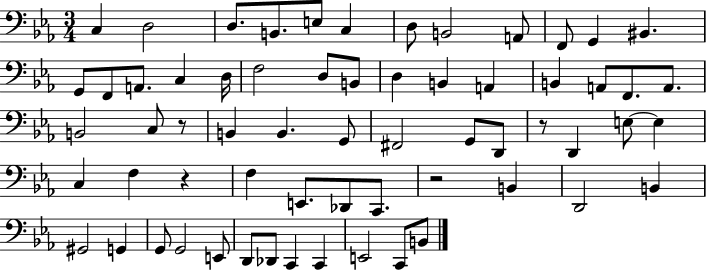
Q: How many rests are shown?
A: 4